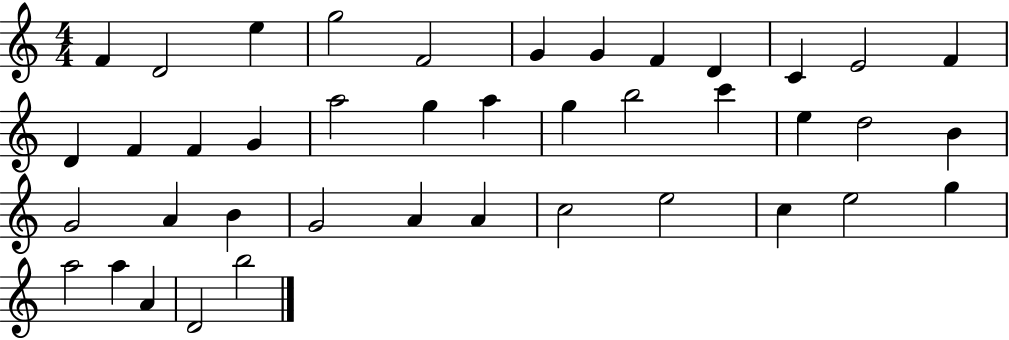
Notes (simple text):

F4/q D4/h E5/q G5/h F4/h G4/q G4/q F4/q D4/q C4/q E4/h F4/q D4/q F4/q F4/q G4/q A5/h G5/q A5/q G5/q B5/h C6/q E5/q D5/h B4/q G4/h A4/q B4/q G4/h A4/q A4/q C5/h E5/h C5/q E5/h G5/q A5/h A5/q A4/q D4/h B5/h